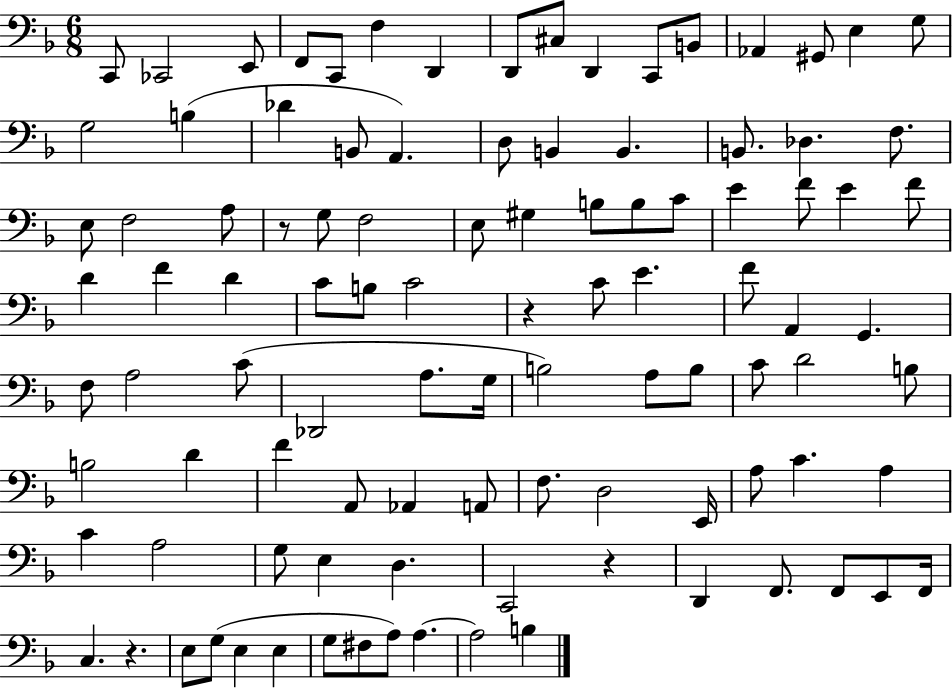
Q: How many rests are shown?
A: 4